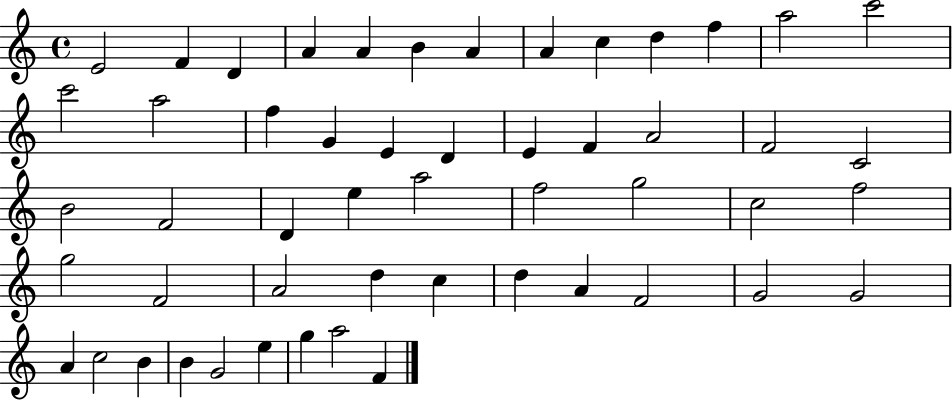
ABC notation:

X:1
T:
M:C
L:1/8
K:C
E4 F2 D2 | A2 A2 B2 A2 | A2 c2 d2 f2 | a4 c'4 |
c'4 a4 | f2 G2 E2 D2 | E2 F2 A4 | F4 C4 |
B4 F4 | D2 e2 a4 | f4 g4 | c4 f4 |
g4 F4 | A4 d2 c2 | d2 A2 F4 | G4 G4 |
A2 c4 B2 | B2 G4 e2 | g2 a4 F2 |]